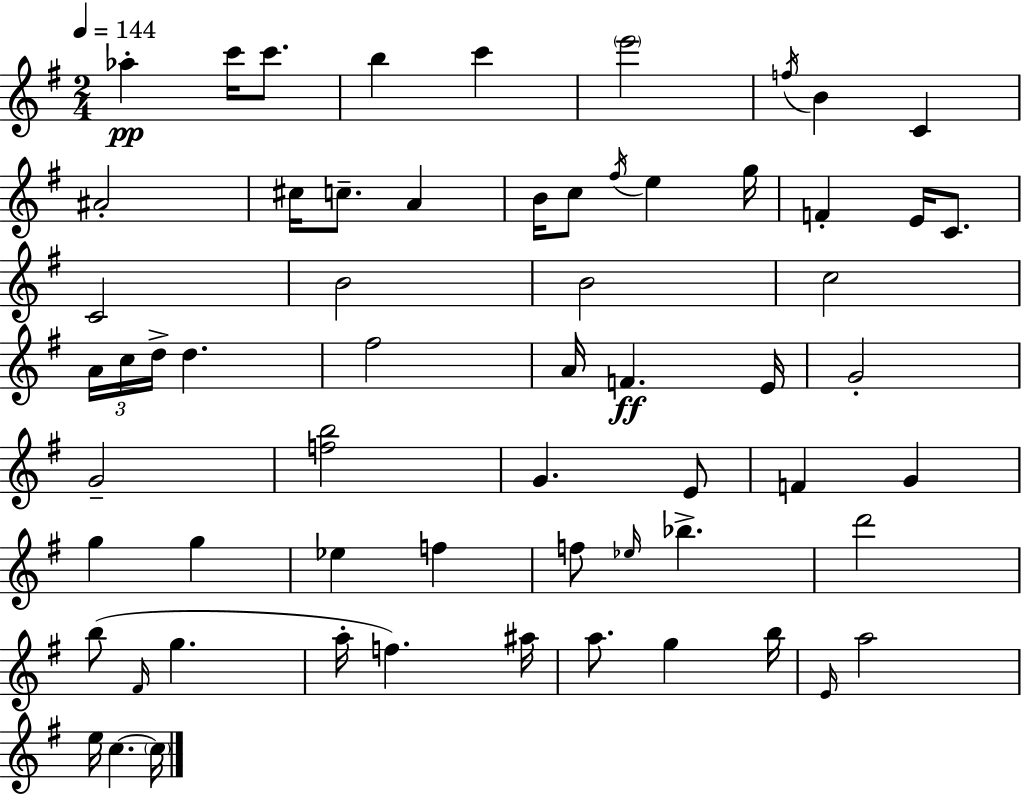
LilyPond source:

{
  \clef treble
  \numericTimeSignature
  \time 2/4
  \key e \minor
  \tempo 4 = 144
  aes''4-.\pp c'''16 c'''8. | b''4 c'''4 | \parenthesize e'''2 | \acciaccatura { f''16 } b'4 c'4 | \break ais'2-. | cis''16 c''8.-- a'4 | b'16 c''8 \acciaccatura { fis''16 } e''4 g''16 | f'4-. e'16 c'8. | \break c'2 | b'2 | b'2 | c''2 | \break \tuplet 3/2 { a'16 c''16 d''16-> } d''4. | fis''2 | a'16 f'4.\ff e'16 | g'2-. | \break g'2-- | <f'' b''>2 | g'4. e'8 | f'4 g'4 | \break g''4 g''4 | ees''4 f''4 | f''8 \grace { ees''16 } bes''4.-> | d'''2 | \break b''8( \grace { fis'16 } g''4. | a''16-. f''4.) ais''16 | a''8. g''4 b''16 | \grace { e'16 } a''2 | \break e''16 c''4.~ \parenthesize c''16 | \bar "|."
}